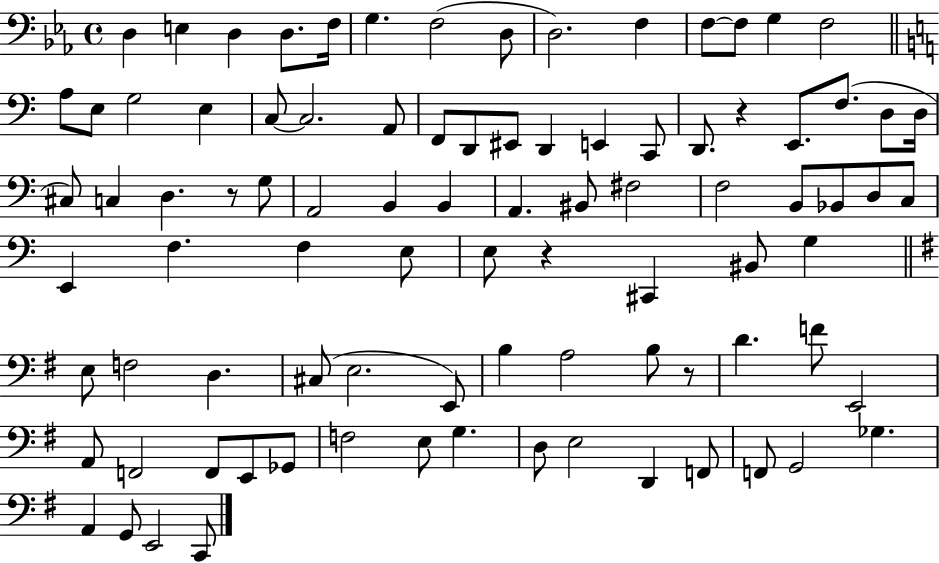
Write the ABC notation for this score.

X:1
T:
M:C
L:1/8
K:Eb clef=bass
D,2 =E,2 D,2 D,3/2 F,/2 | G,3 (F,4 D, | D,6) F,2 | F,- F, G,2 F,4 ||
K:C clef=bass
A, E, G,4 E,2 | C,- C,6 A,, | F,, D,, ^E,, D,,2 =E,,2 C,, | D,,3/2 z2 E,,3/2 (F,3/2 D, D,/2 |
^C,) =C,2 D,3 z G, | A,,4 B,,2 B,,2 | A,,3 ^B,, ^F,4 | F,4 B,, _B,, D, C, |
E,,2 F,3 F,2 E, | E, z2 ^C,,2 ^B,, G,2 ||
K:Em clef=bass
E, =F,4 D,3 | (^C, E,6 E,,) | B,2 A,4 B, z | D3 =F E,,4 |
A,, =F,,4 =F,, E,, _G,, | =F,4 E, G,3 | D, E,4 D,,2 =F,, | =F,, G,,4 _G,3 |
A,,2 G,, E,,4 C,, |]